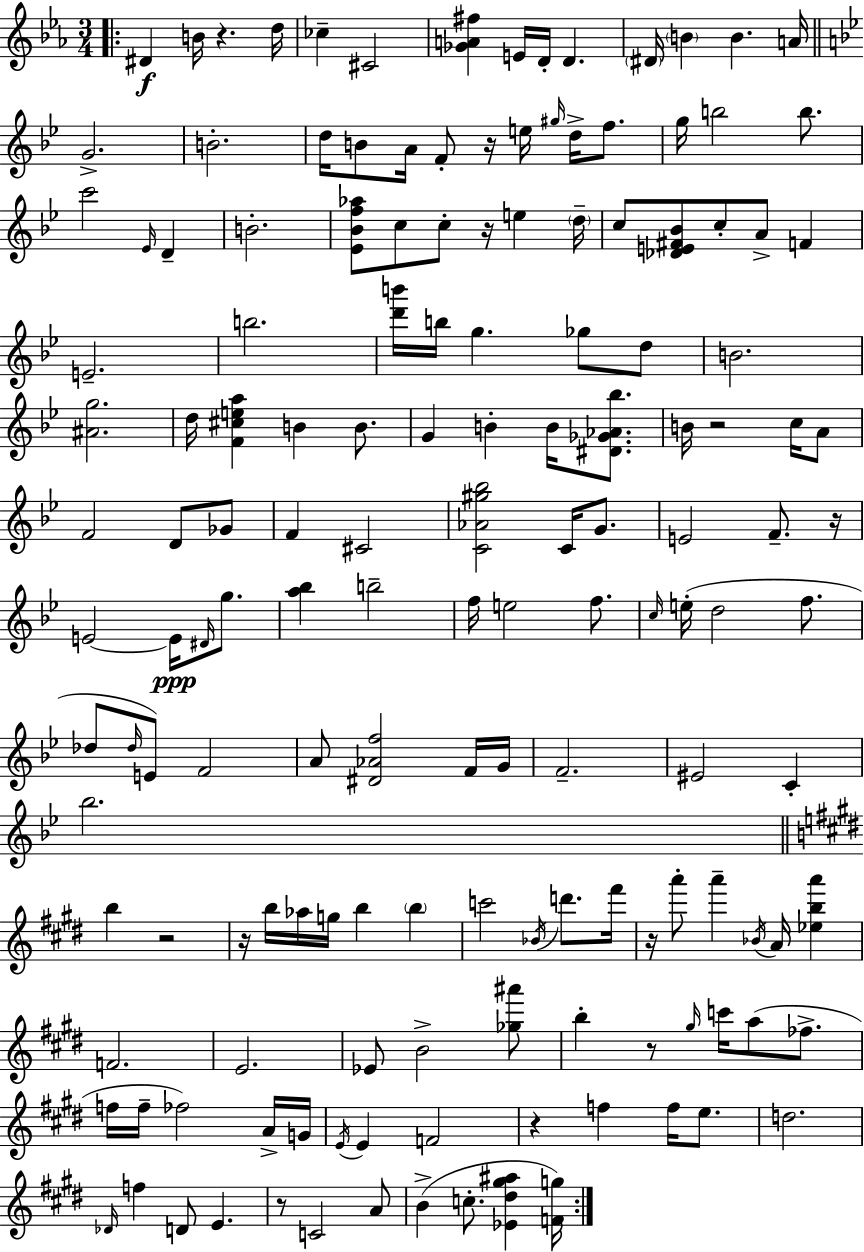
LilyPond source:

{
  \clef treble
  \numericTimeSignature
  \time 3/4
  \key ees \major
  \repeat volta 2 { \bar ".|:" dis'4\f b'16 r4. d''16 | ces''4-- cis'2 | <ges' a' fis''>4 e'16 d'16-. d'4. | \parenthesize dis'16 \parenthesize b'4 b'4. a'16 | \break \bar "||" \break \key g \minor g'2.-> | b'2.-. | d''16 b'8 a'16 f'8-. r16 e''16 \grace { gis''16 } d''16-> f''8. | g''16 b''2 b''8. | \break c'''2 \grace { ees'16 } d'4-- | b'2.-. | <ees' bes' f'' aes''>8 c''8 c''8-. r16 e''4 \parenthesize d''16-- | c''8 <des' e' fis' bes'>8 c''8-. a'8-> f'4 | \break e'2.-- | b''2. | <d''' b'''>16 b''16 g''4. ges''8 d''8 | b'2. | \break <ais' g''>2. | d''16 <f' cis'' e'' a''>4 b'4 b'8. | g'4 b'4-. b'16 <dis' ges' aes' bes''>8. | b'16 r2 c''16 a'8 | \break f'2 d'8 ges'8 | f'4 cis'2 | <c' aes' gis'' bes''>2 c'16 g'8. | e'2 f'8.-- r16 | \break e'2~ e'16\ppp \grace { dis'16 } g''8. | <a'' bes''>4 b''2-- | f''16 e''2 f''8. | \grace { c''16 }( e''16-. d''2 f''8. | \break des''8 \grace { des''16 }) e'8 f'2 | a'8 <dis' aes' f''>2 f'16 g'16 | f'2.-- | eis'2 c'4-. | \break bes''2. | \bar "||" \break \key e \major b''4 r2 | r16 b''16 aes''16 g''16 b''4 \parenthesize b''4 | c'''2 \acciaccatura { bes'16 } d'''8. fis'''16 | r16 a'''8-. a'''4-- \acciaccatura { bes'16 } a'16 <ees'' b'' a'''>4 | \break f'2. | e'2. | ees'8 b'2-> <ges'' ais'''>8 | b''4-. r8 \grace { gis''16 } c'''16 a''8( fes''8.-> | \break f''16 f''16-- fes''2) a'16-> g'16 | \acciaccatura { e'16 } e'4 f'2 | r4 f''4 f''16 e''8. | d''2. | \break \grace { des'16 } f''4 d'8 e'4. | r8 c'2 a'8 | b'4->( c''8.-. <ees' dis'' gis'' ais''>4 <f' g''>16) | }
}